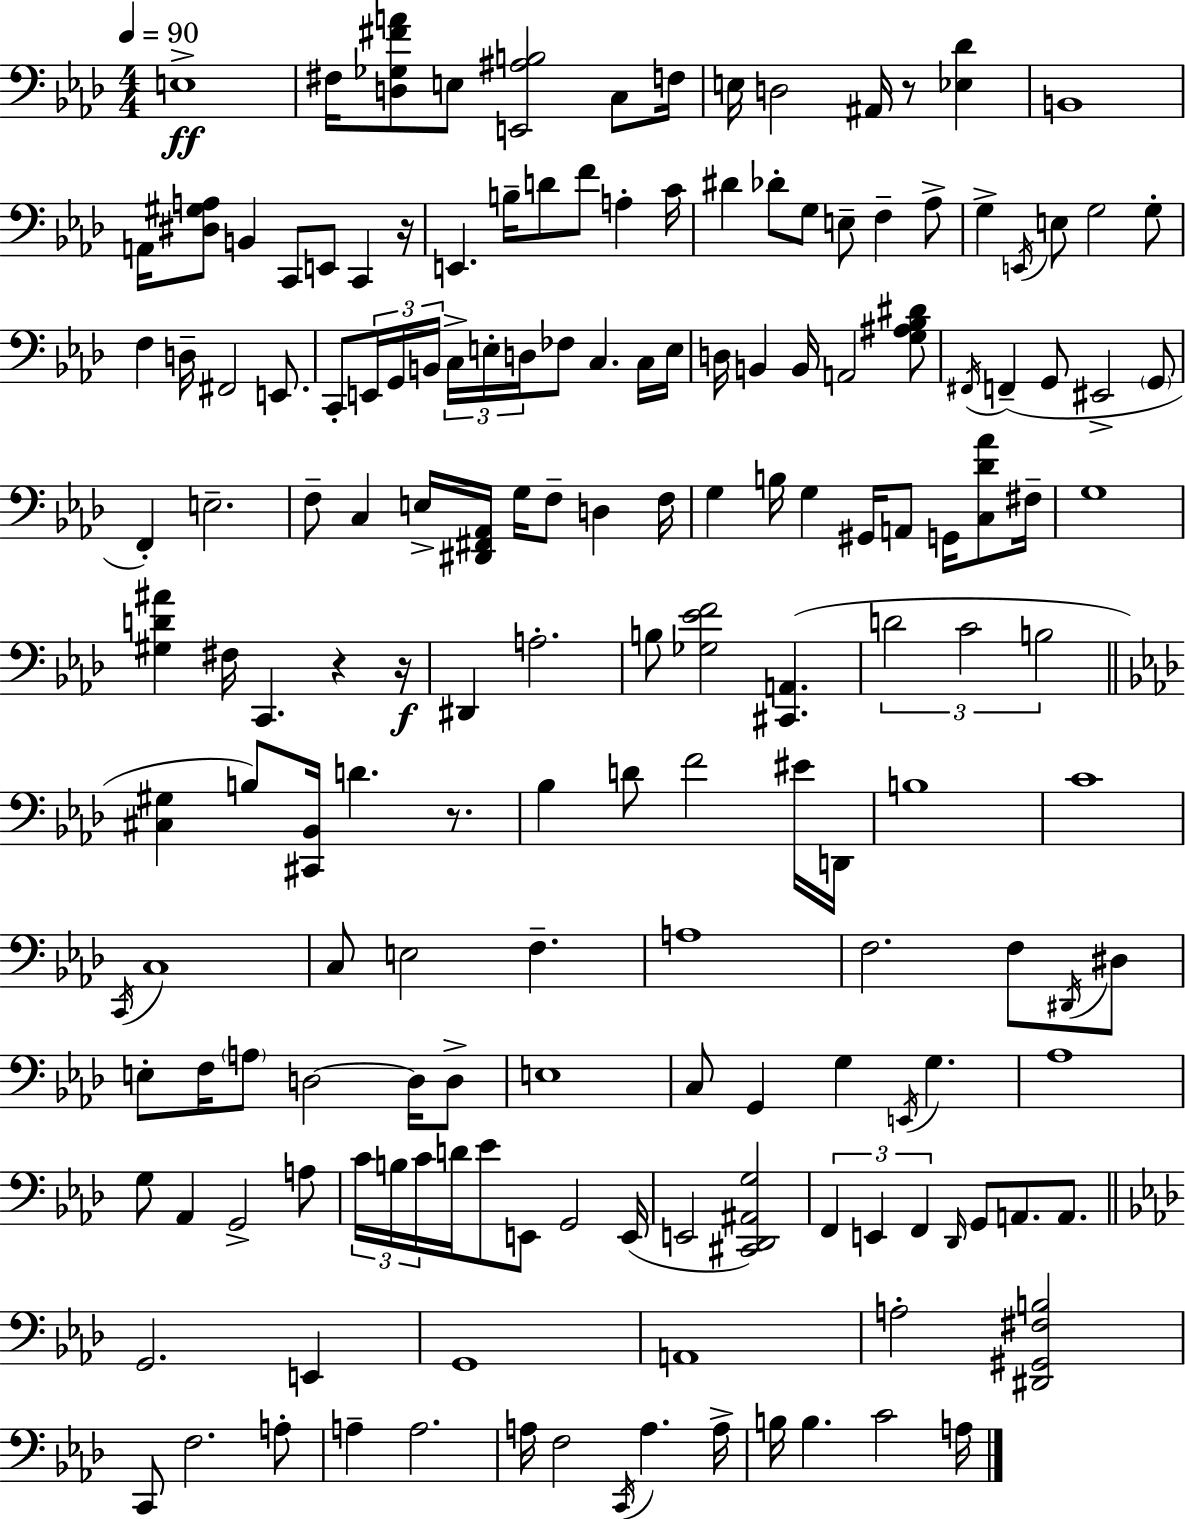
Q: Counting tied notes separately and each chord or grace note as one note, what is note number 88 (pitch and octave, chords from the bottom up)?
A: D4